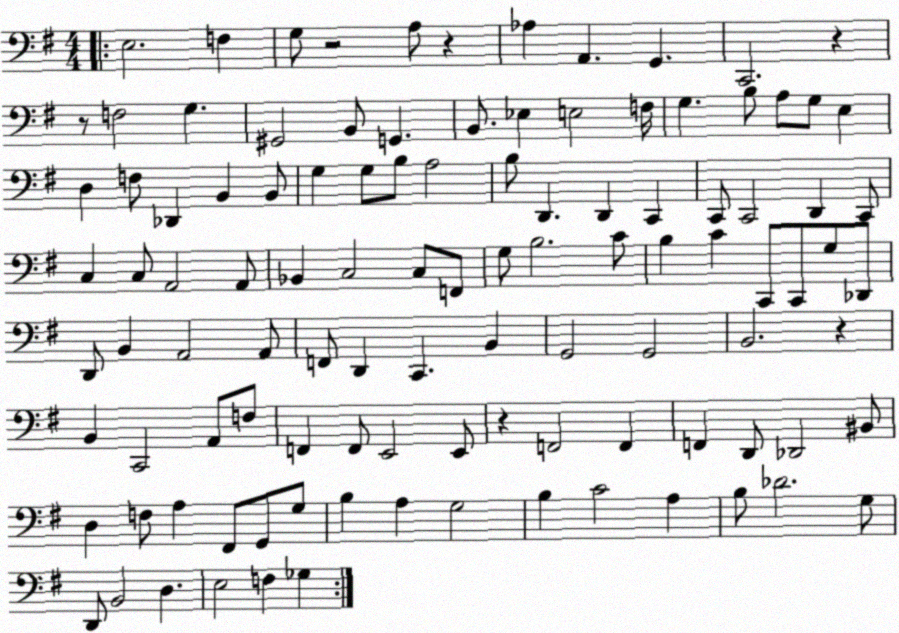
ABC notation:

X:1
T:
M:4/4
L:1/8
K:G clef=bass
|: E,6 =F,2 | G, z4 A, z2 | _A,2 =A,,3 G,,3 | C,,6 z2 |
z =F,4 G,3 | ^G,,4 B,, =G,,3 | B,,3/2 _E,2 =E,4 =F,/2 | G,3 B, A, G, E,2 |
D,2 =F, _D,,2 B,,2 B,, | G,2 G, B, A,4 | B, D,,3 D,,2 C,,2 | C,, C,,4 D,,2 C,, |
C,2 C, A,,4 A,, | _B,,2 C,4 C, =F,, | G, B,6 C | B,2 C2 C,, C,, G, _D,, |
D,, B,,2 A,,4 A,, | =F,, D,,2 C,,3 B,,2 | G,,4 G,,4 | B,,6 z2 |
B,,2 C,,4 A,, =F, | =F,,2 =F,, E,,4 E,, | z2 =F,,4 =F,,2 | =F,,2 D,, _D,,4 ^B,, |
D,2 =F, A,2 ^F,, G,, G, | B,2 A,2 G,4 | B,2 C4 A,2 | B, _D6 G, |
D,, B,,4 D,3 | E,4 =F,2 _G,2 :|